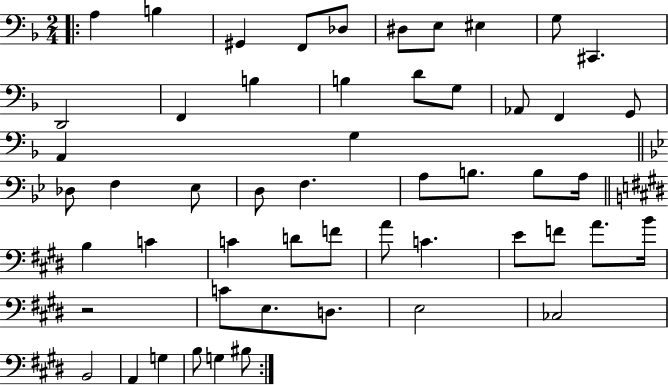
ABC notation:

X:1
T:
M:2/4
L:1/8
K:F clef=bass
|: A,2 =B,2 | ^G,,2 F,, _D, | ^D, E, ^E,2 | G, ^C,,3 |
D,,4 | F,,2 =B,2 | =B,2 D G, | _A,, F,,2 G,, |
A,,2 G,2 ||
K:Bb clef=bass
_D, F,2 E, | D, F,3 | A, =B,3/2 =B, A,/2 ||
K:E clef=bass
B,2 =C2 | =C2 =D =F | A =C3 | E =F A3/2 B/2 |
z4 | =C E,3/2 =D,3/2 | E,4 | _C,4 |
B,,4 | A,,2 =G,2 | B, =G,2 ^B, :|